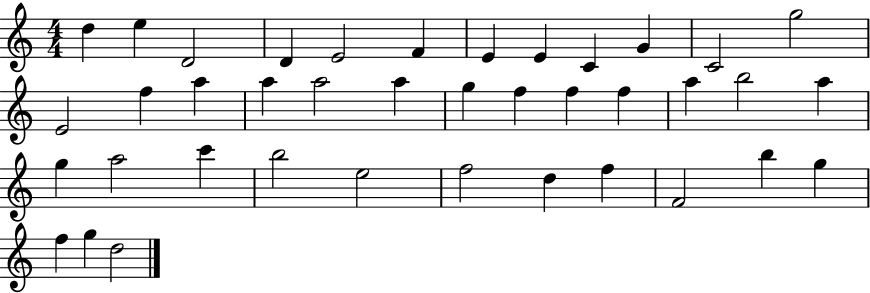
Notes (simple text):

D5/q E5/q D4/h D4/q E4/h F4/q E4/q E4/q C4/q G4/q C4/h G5/h E4/h F5/q A5/q A5/q A5/h A5/q G5/q F5/q F5/q F5/q A5/q B5/h A5/q G5/q A5/h C6/q B5/h E5/h F5/h D5/q F5/q F4/h B5/q G5/q F5/q G5/q D5/h